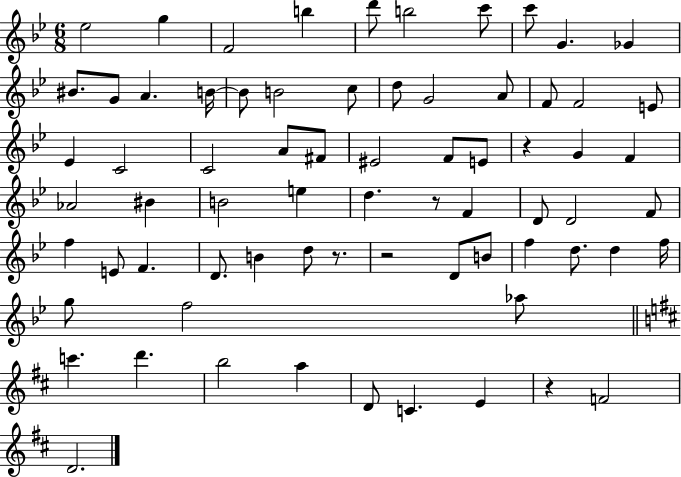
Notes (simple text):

Eb5/h G5/q F4/h B5/q D6/e B5/h C6/e C6/e G4/q. Gb4/q B#4/e. G4/e A4/q. B4/s B4/e B4/h C5/e D5/e G4/h A4/e F4/e F4/h E4/e Eb4/q C4/h C4/h A4/e F#4/e E#4/h F4/e E4/e R/q G4/q F4/q Ab4/h B#4/q B4/h E5/q D5/q. R/e F4/q D4/e D4/h F4/e F5/q E4/e F4/q. D4/e. B4/q D5/e R/e. R/h D4/e B4/e F5/q D5/e. D5/q F5/s G5/e F5/h Ab5/e C6/q. D6/q. B5/h A5/q D4/e C4/q. E4/q R/q F4/h D4/h.